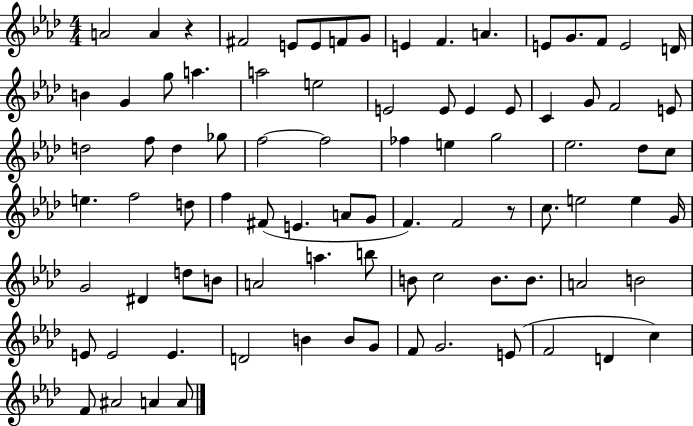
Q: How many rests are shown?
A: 2